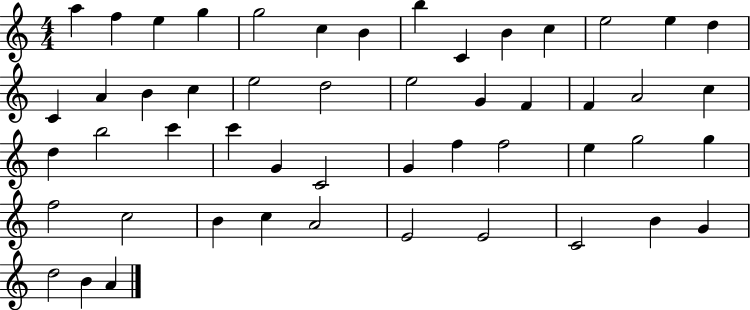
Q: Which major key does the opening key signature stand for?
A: C major